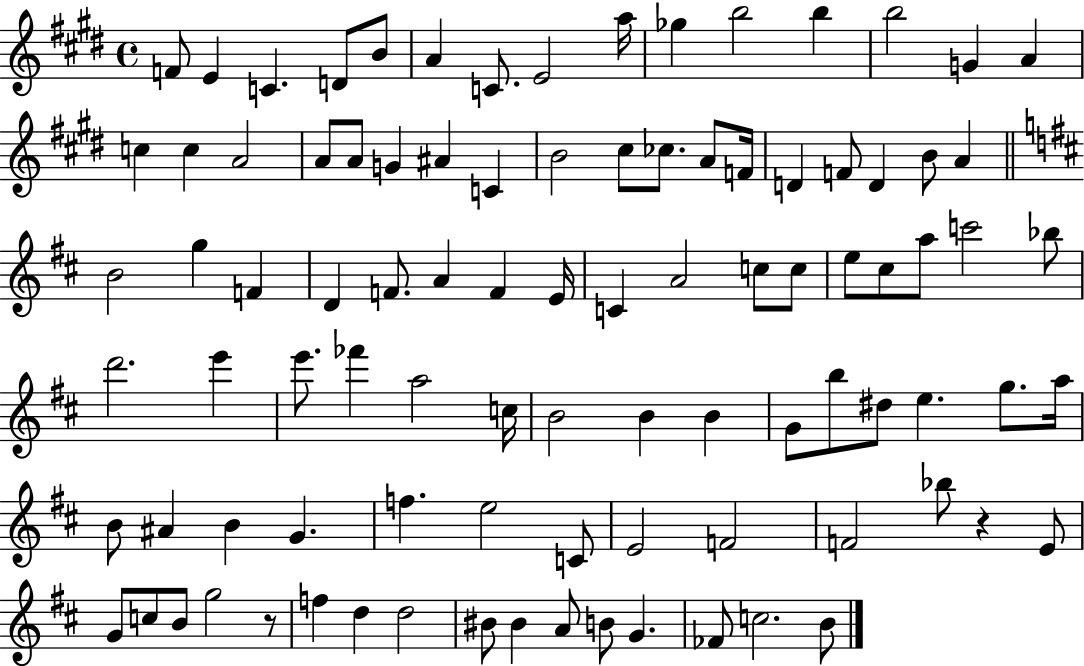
{
  \clef treble
  \time 4/4
  \defaultTimeSignature
  \key e \major
  f'8 e'4 c'4. d'8 b'8 | a'4 c'8. e'2 a''16 | ges''4 b''2 b''4 | b''2 g'4 a'4 | \break c''4 c''4 a'2 | a'8 a'8 g'4 ais'4 c'4 | b'2 cis''8 ces''8. a'8 f'16 | d'4 f'8 d'4 b'8 a'4 | \break \bar "||" \break \key b \minor b'2 g''4 f'4 | d'4 f'8. a'4 f'4 e'16 | c'4 a'2 c''8 c''8 | e''8 cis''8 a''8 c'''2 bes''8 | \break d'''2. e'''4 | e'''8. fes'''4 a''2 c''16 | b'2 b'4 b'4 | g'8 b''8 dis''8 e''4. g''8. a''16 | \break b'8 ais'4 b'4 g'4. | f''4. e''2 c'8 | e'2 f'2 | f'2 bes''8 r4 e'8 | \break g'8 c''8 b'8 g''2 r8 | f''4 d''4 d''2 | bis'8 bis'4 a'8 b'8 g'4. | fes'8 c''2. b'8 | \break \bar "|."
}